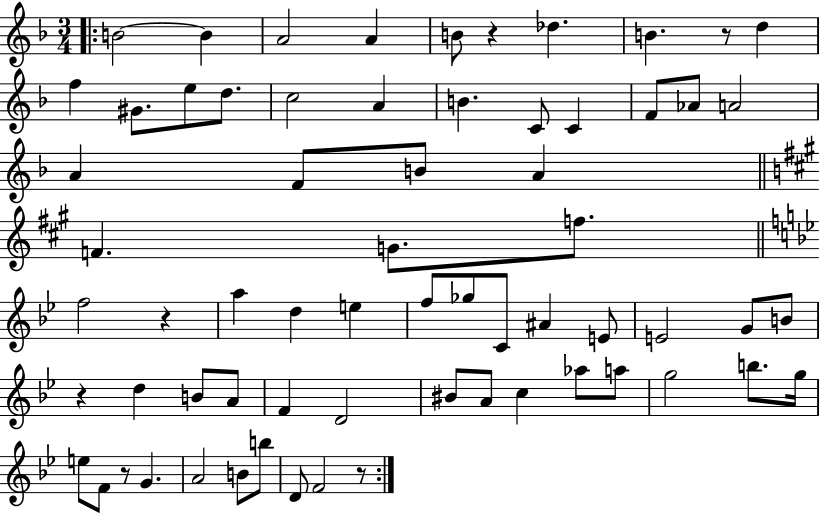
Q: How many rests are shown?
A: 6